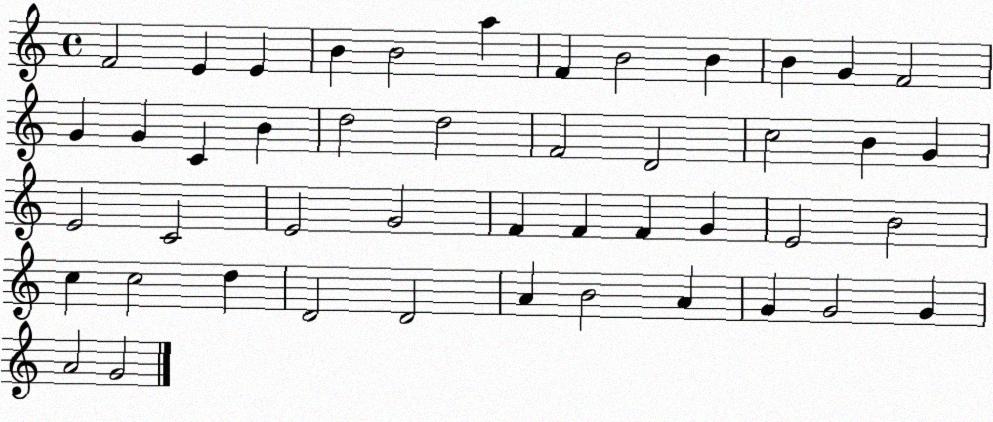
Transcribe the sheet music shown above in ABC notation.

X:1
T:
M:C
L:1/8
K:C
F4 E2 E2 | B2 B4 a2 | F2 B4 B2 | B2 G2 F4 |
G2 G2 C2 B2 | d4 d4 | F4 D4 | c4 B2 G2 |
E4 C4 | E4 G4 | F2 F2 F2 G2 | E4 B4 |
c2 c4 d2 | D4 D4 | A2 B4 A2 | G2 G4 G2 |
A4 G4 |]